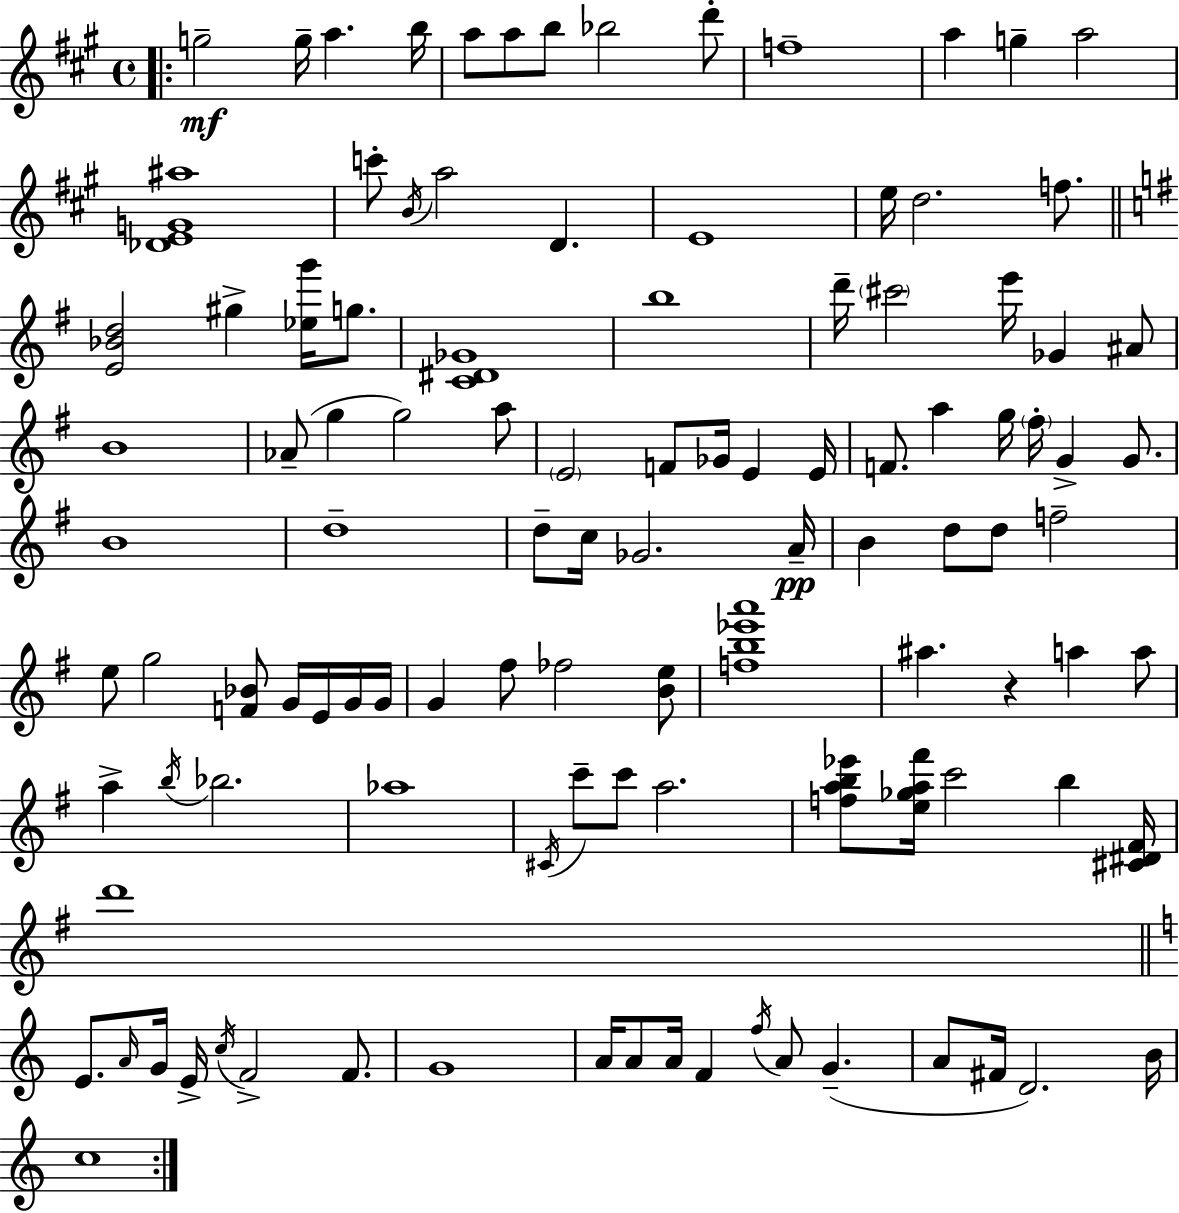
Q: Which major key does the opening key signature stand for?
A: A major